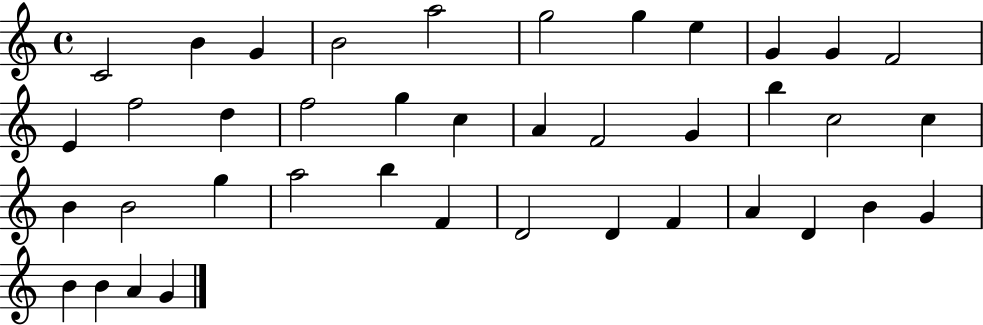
C4/h B4/q G4/q B4/h A5/h G5/h G5/q E5/q G4/q G4/q F4/h E4/q F5/h D5/q F5/h G5/q C5/q A4/q F4/h G4/q B5/q C5/h C5/q B4/q B4/h G5/q A5/h B5/q F4/q D4/h D4/q F4/q A4/q D4/q B4/q G4/q B4/q B4/q A4/q G4/q